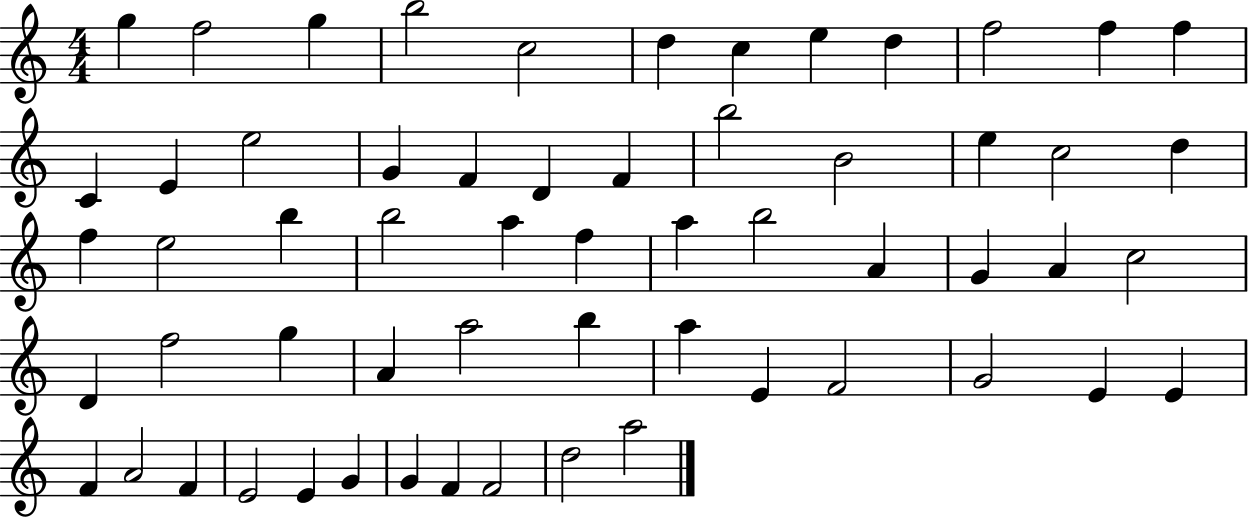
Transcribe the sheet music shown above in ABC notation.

X:1
T:
M:4/4
L:1/8
K:C
g2 f4 g2 | b4 c4 | d2 c2 e2 d2 | f4 f2 f2 |
C2 E2 e4 | G2 F2 D2 F2 | b4 B4 | e2 c4 d2 |
f2 e4 b2 | b4 a2 f2 | a2 b4 A2 | G2 A2 c4 |
D2 f4 g2 | A2 a4 b2 | a2 E2 F4 | G4 E2 E2 |
F2 A4 F2 | E4 E2 G2 | G2 F2 F4 | d4 a4 |]